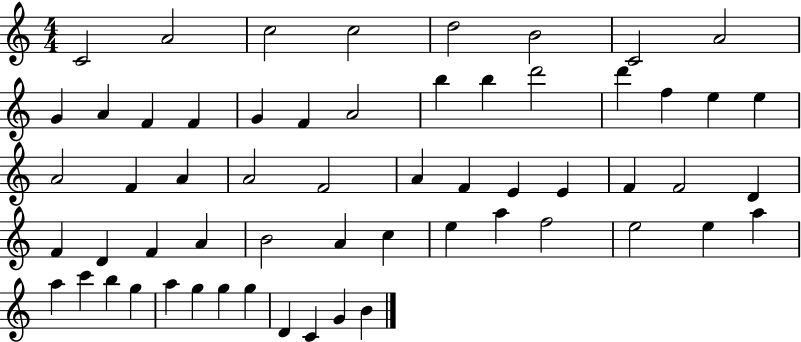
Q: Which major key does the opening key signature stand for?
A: C major